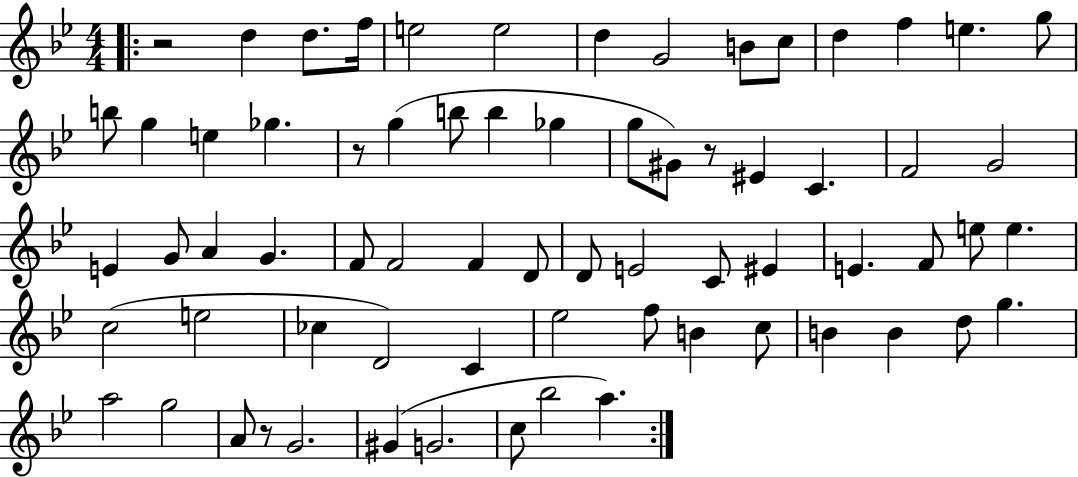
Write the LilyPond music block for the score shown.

{
  \clef treble
  \numericTimeSignature
  \time 4/4
  \key bes \major
  \repeat volta 2 { \bar ".|:" r2 d''4 d''8. f''16 | e''2 e''2 | d''4 g'2 b'8 c''8 | d''4 f''4 e''4. g''8 | \break b''8 g''4 e''4 ges''4. | r8 g''4( b''8 b''4 ges''4 | g''8 gis'8) r8 eis'4 c'4. | f'2 g'2 | \break e'4 g'8 a'4 g'4. | f'8 f'2 f'4 d'8 | d'8 e'2 c'8 eis'4 | e'4. f'8 e''8 e''4. | \break c''2( e''2 | ces''4 d'2) c'4 | ees''2 f''8 b'4 c''8 | b'4 b'4 d''8 g''4. | \break a''2 g''2 | a'8 r8 g'2. | gis'4( g'2. | c''8 bes''2 a''4.) | \break }
}